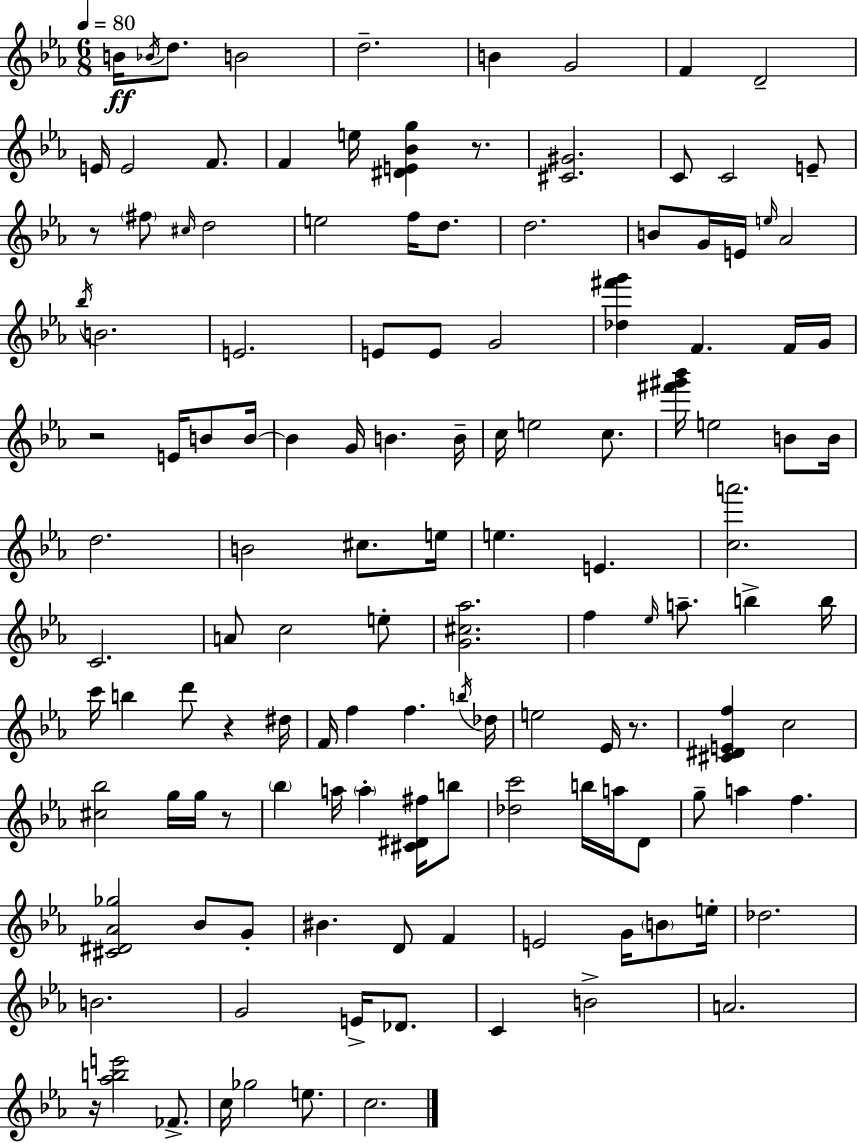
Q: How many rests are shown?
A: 7